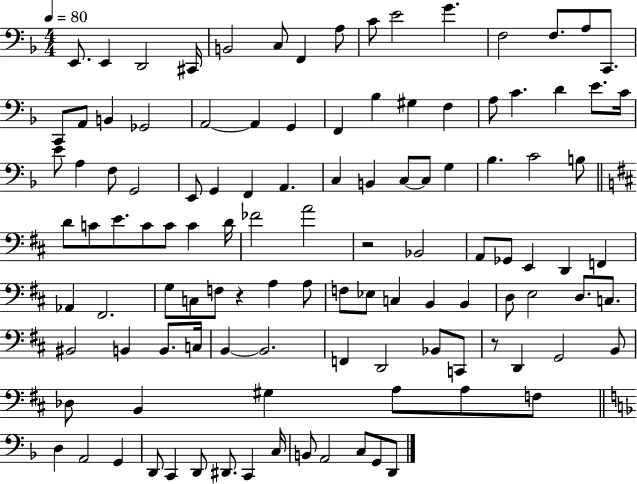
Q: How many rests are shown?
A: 3